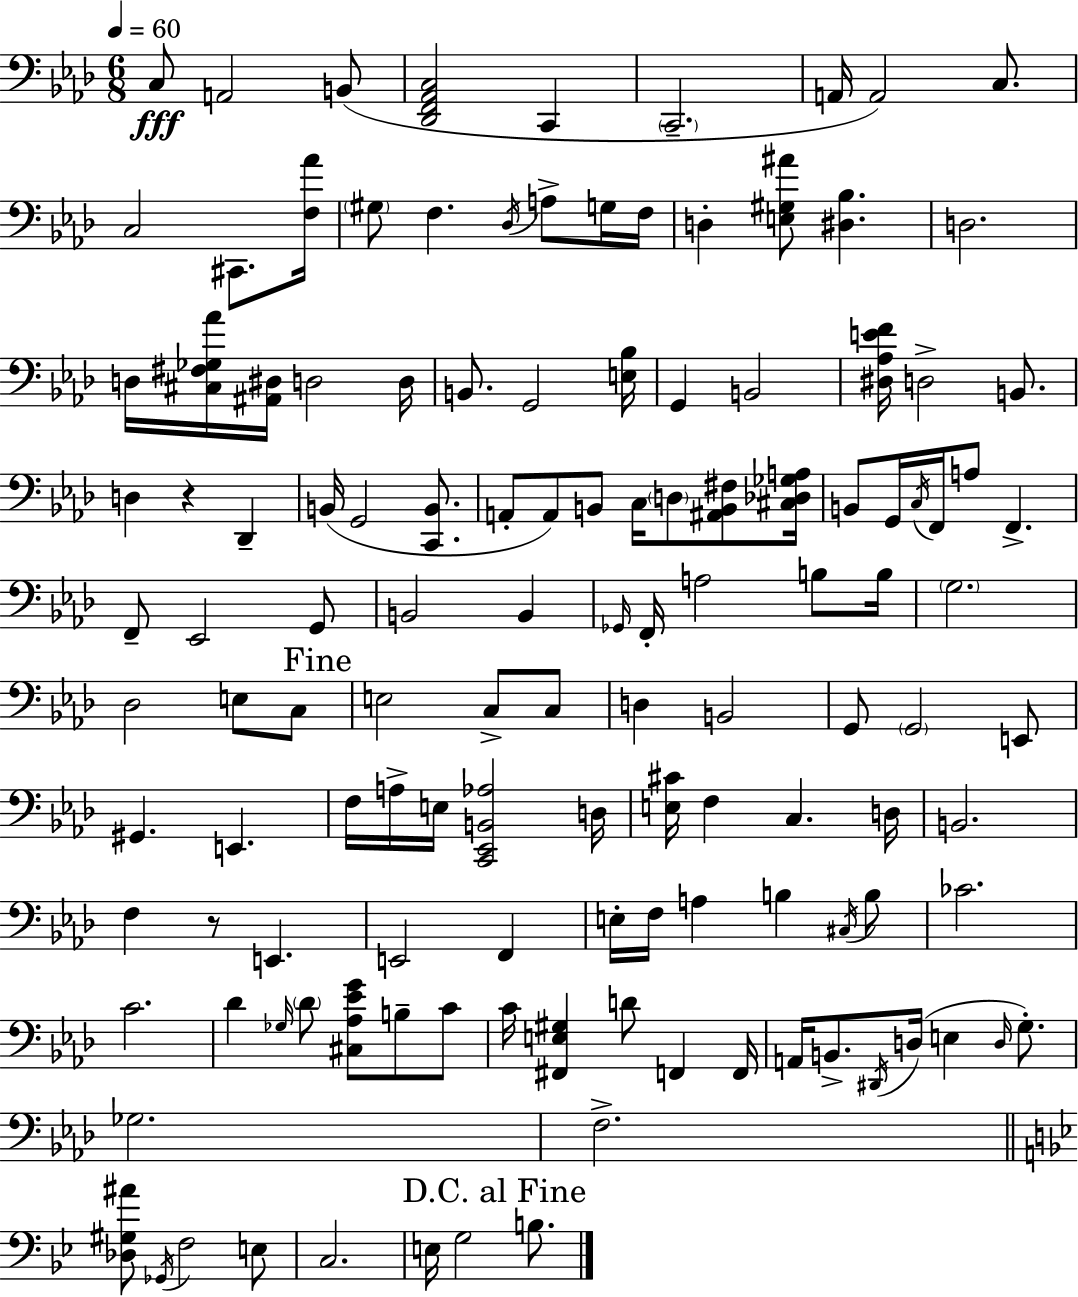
C3/e A2/h B2/e [Db2,F2,Ab2,C3]/h C2/q C2/h. A2/s A2/h C3/e. C3/h C#2/e. [F3,Ab4]/s G#3/e F3/q. {Db3/s} A3/e G3/s F3/s D3/q [E3,G#3,A#4]/e [D#3,Bb3]/q. D3/h. D3/s [C#3,F#3,Gb3,Ab4]/s [A#2,D#3]/s D3/h D3/s B2/e. G2/h [E3,Bb3]/s G2/q B2/h [D#3,Ab3,E4,F4]/s D3/h B2/e. D3/q R/q Db2/q B2/s G2/h [C2,B2]/e. A2/e A2/e B2/e C3/s D3/e [A#2,B2,F#3]/e [C#3,Db3,Gb3,A3]/s B2/e G2/s {C3/s} F2/s A3/e F2/q. F2/e Eb2/h G2/e B2/h B2/q {Gb2/s} F2/s A3/h B3/e B3/s G3/h. Db3/h E3/e C3/e E3/h C3/e C3/e D3/q B2/h G2/e G2/h E2/e G#2/q. E2/q. F3/s A3/s E3/s [C2,Eb2,B2,Ab3]/h D3/s [E3,C#4]/s F3/q C3/q. D3/s B2/h. F3/q R/e E2/q. E2/h F2/q E3/s F3/s A3/q B3/q {C#3/s} B3/e Cb4/h. C4/h. Db4/q {Gb3/s} Db4/e [C#3,Ab3,Eb4,G4]/e B3/e C4/e C4/s [F#2,E3,G#3]/q D4/e F2/q F2/s A2/s B2/e. {D#2/s} D3/s E3/q {D3/s} G3/e. Gb3/h. F3/h. [Db3,G#3,A#4]/e {Gb2/s} F3/h E3/e C3/h. E3/s G3/h B3/e.